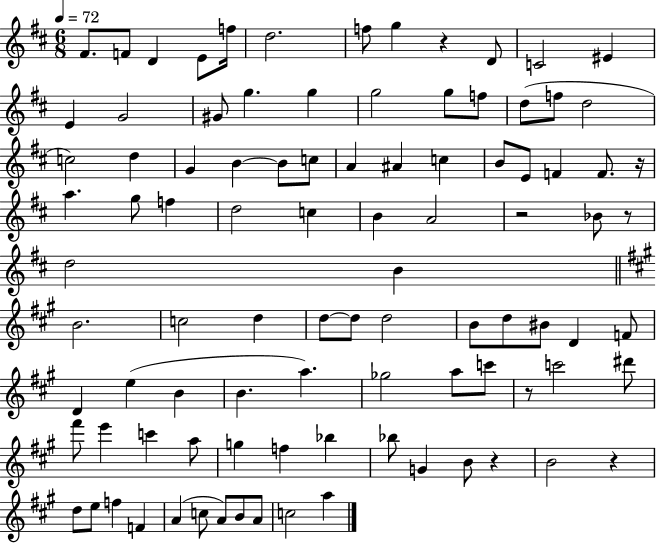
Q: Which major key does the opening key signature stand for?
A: D major